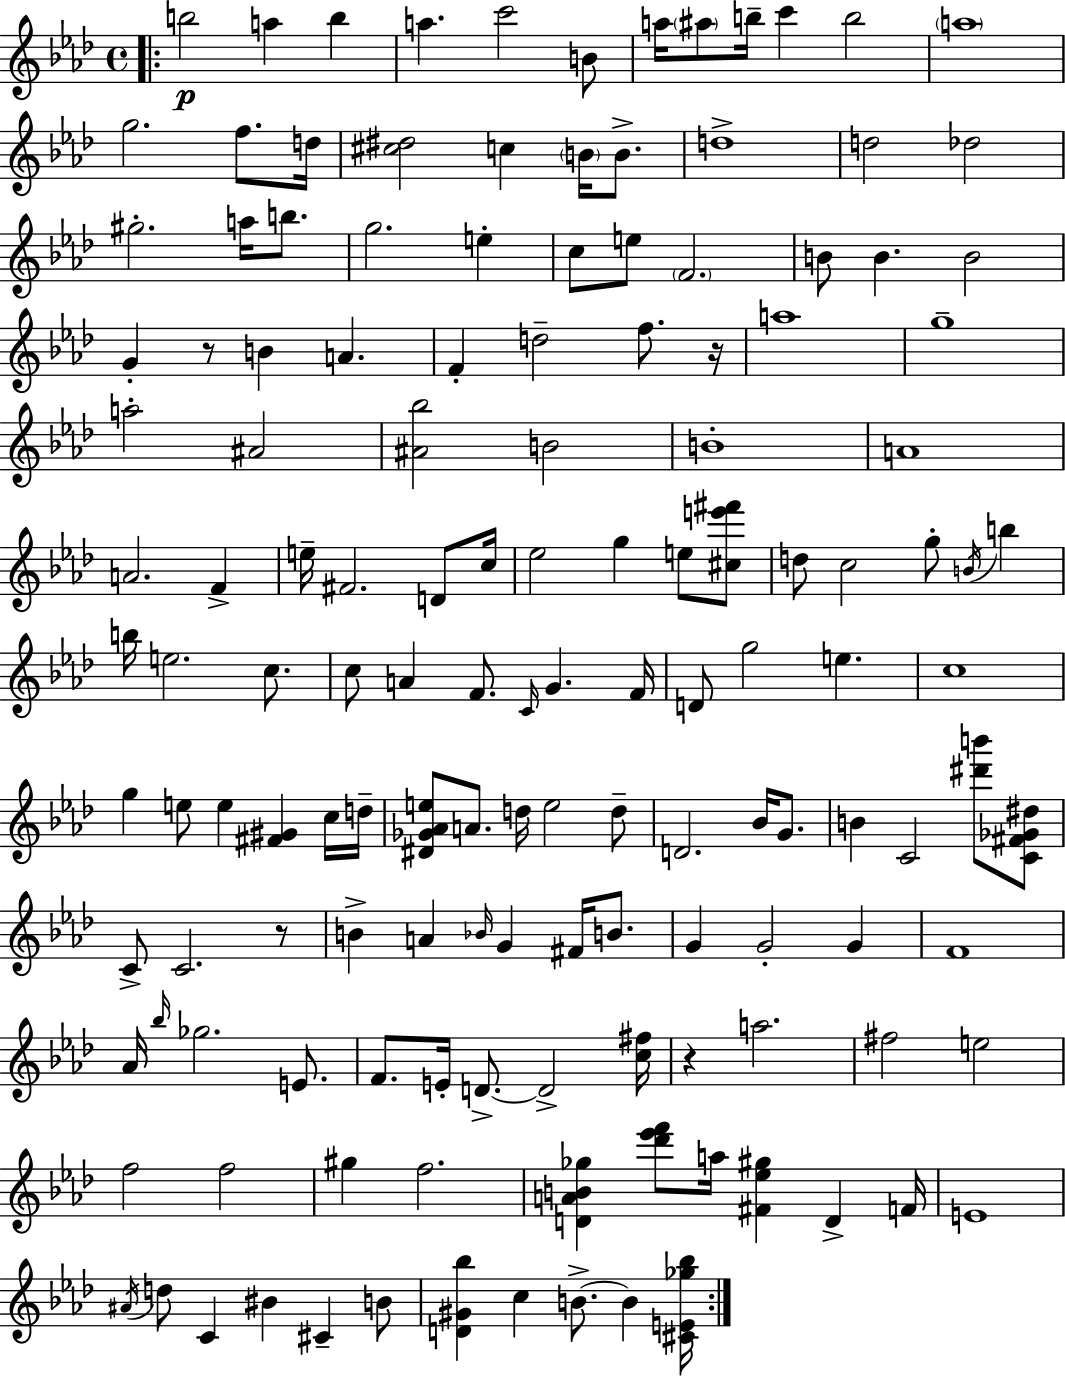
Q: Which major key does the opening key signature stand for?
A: Ab major